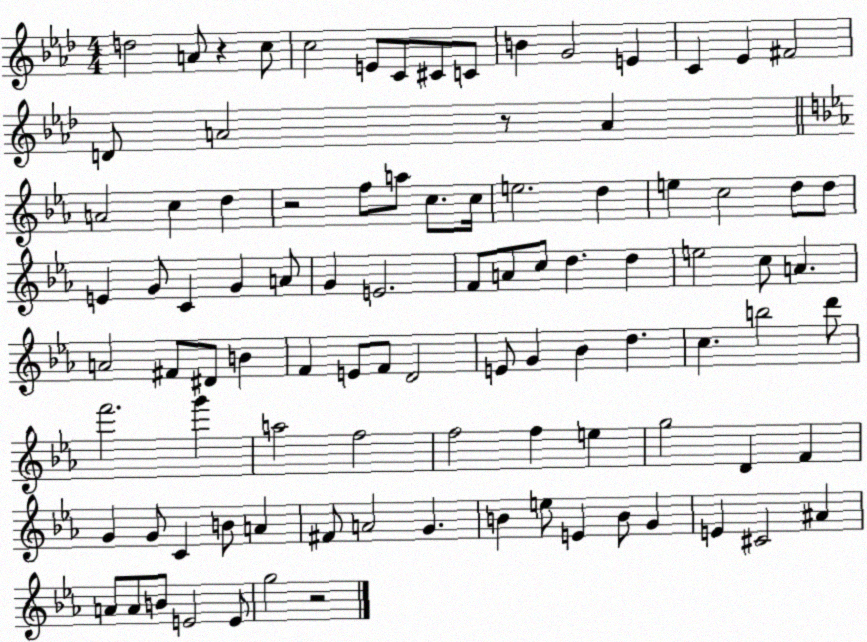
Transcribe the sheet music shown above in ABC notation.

X:1
T:
M:4/4
L:1/8
K:Ab
=d4 =A z2 c | c4 =E C ^C =C | =B2 G4 =E2 | C2 E2 ^F4 |
=D =A4 z =A2 ||
K:Eb
=A4 c2 d2 | z4 f =a c3/2 c/2 | =e6 d2 | =e2 c4 d d |
=E2 G C2 G2 =A | G2 =E6 | F =A c d3 d2 | =e4 c =A3 |
=A4 ^F ^D =B2 | F2 =E F D4 | =E G2 B2 d3 | c3 =b4 d' |
f'6 g'2 | =a4 f4 | f4 f2 =e2 | g4 D2 F2 |
G2 G C2 =B =A2 | ^F =A4 G3 | =B2 =e =E2 =B G2 | =E2 ^C4 ^A2 |
=A =A =B =E4 =E | g4 z4 |]